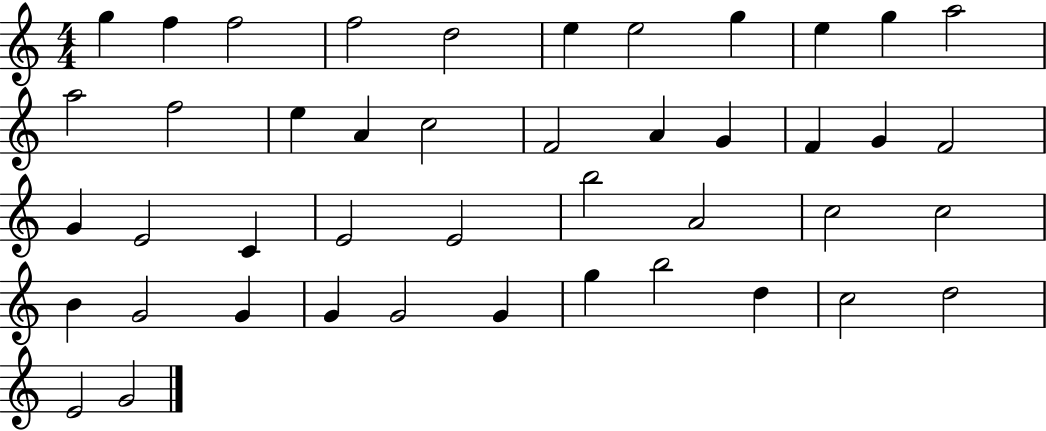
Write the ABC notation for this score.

X:1
T:
M:4/4
L:1/8
K:C
g2 f2 f4 | f4 d4 | e2 e4 g2 | e2 g2 a4 |
a4 f4 | e2 A2 c4 | F4 A2 G2 | F2 G2 F4 |
G2 E4 C2 | E4 E4 | b4 A4 | c4 c4 |
B2 G4 G2 | G2 G4 G2 | g2 b4 d2 | c4 d4 |
E4 G4 |]